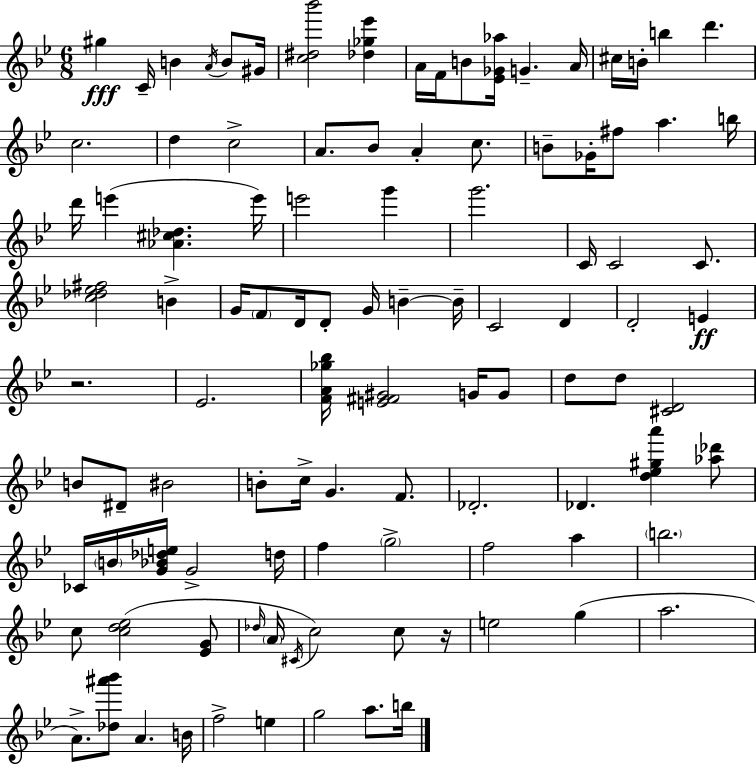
{
  \clef treble
  \numericTimeSignature
  \time 6/8
  \key g \minor
  gis''4\fff c'16-- b'4 \acciaccatura { a'16 } b'8 gis'16 | <c'' dis'' bes'''>2 <des'' ges'' ees'''>4 | a'16 f'16 b'8 <ees' ges' aes''>16 g'4.-- a'16 | cis''16 b'16-. b''4 d'''4. | \break c''2. | d''4 c''2-> | a'8. bes'8 a'4-. c''8. | b'8-- ges'16-. fis''8 a''4. b''16 | \break d'''16 e'''4( <aes' cis'' des''>4. e'''16) | e'''2 g'''4 | g'''2. | c'16 c'2 c'8. | \break <c'' des'' ees'' fis''>2 b'4-> | g'16 \parenthesize f'8 d'16 d'8-. g'16 b'4--~ b'16-- | c'2 d'4 | d'2-. e'4\ff | \break r2. | ees'2. | <f' a' ges'' bes''>16 <e' fis' gis'>2 g'16 g'8 | d''8 d''8 <cis' d'>2 | \break b'8 dis'8-- bis'2 | b'8-. c''16-> g'4. f'8. | des'2.-. | des'4. <d'' ees'' gis'' a'''>4 <aes'' des'''>8 | \break ces'16 \parenthesize b'16 <g' bes' des'' e''>16 g'2-> d''16 | f''4 \parenthesize g''2-> | f''2 a''4 | \parenthesize b''2. | \break c''8 <c'' d'' ees''>2( <ees' g'>8 | \grace { des''16 } \parenthesize a'16 \acciaccatura { cis'16 } c''2) c''8 r16 | e''2 g''4( | a''2. | \break a'8.->) <des'' ais''' bes'''>8 a'4. b'16 | f''2-> e''4 | g''2 a''8. b''16 | \bar "|."
}